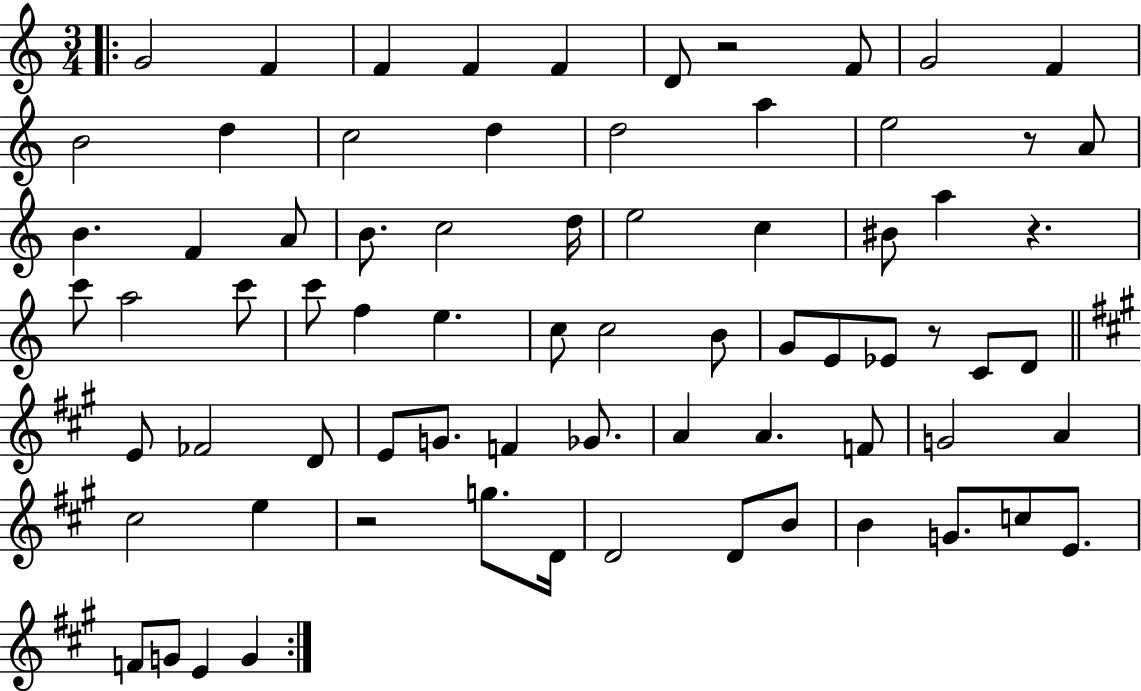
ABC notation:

X:1
T:
M:3/4
L:1/8
K:C
|: G4 F2 | F2 F2 F2 | D z4 F | G4 F2 |
B4 d2 | c4 d2 | d4 a2 | e4 z A |
B3 F2 A | B3/2 c4 d/2 | e4 c2 | ^B a2 z3 |
c' a4 c' | c' f2 e3 | c c4 B | G E _E z C D ||
K:A
E _F4 D | E =G3/2 =F2 _G3/2 | A2 A3 =F | =G4 A2 |
c4 e2 | z4 =g3/2 D/2 | D4 D B | B2 =G3/2 =c E3/2 |
=F =G E2 =G2 :|